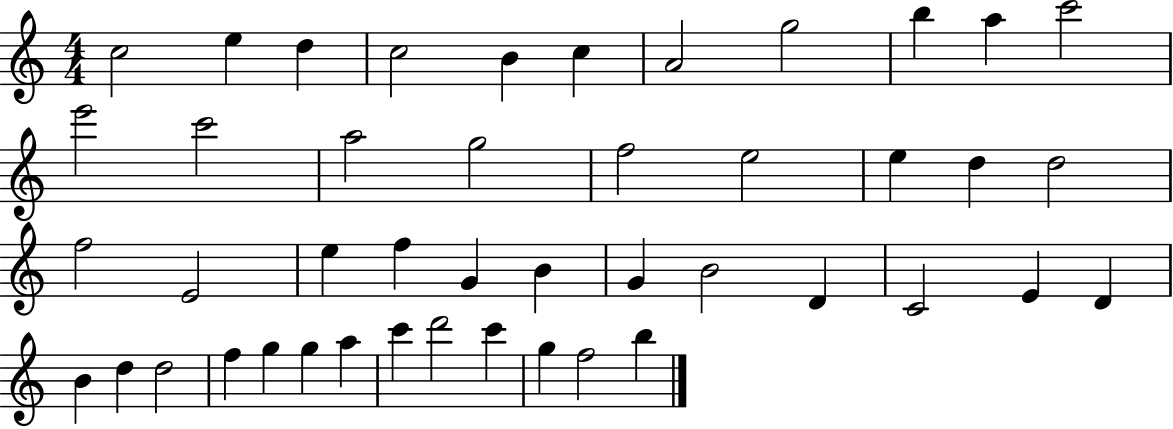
X:1
T:
M:4/4
L:1/8
K:C
c4 e2 d2 | c4 B2 c2 | A4 g4 | b2 a2 c'4 |
e'4 c'4 | a4 g4 | f4 e4 | e2 d2 d4 |
f4 E4 | e2 f2 G2 B2 | G2 B4 D2 | C4 E2 D2 |
B2 d2 d4 | f2 g2 g2 a2 | c'2 d'4 c'2 | g2 f4 b2 |]